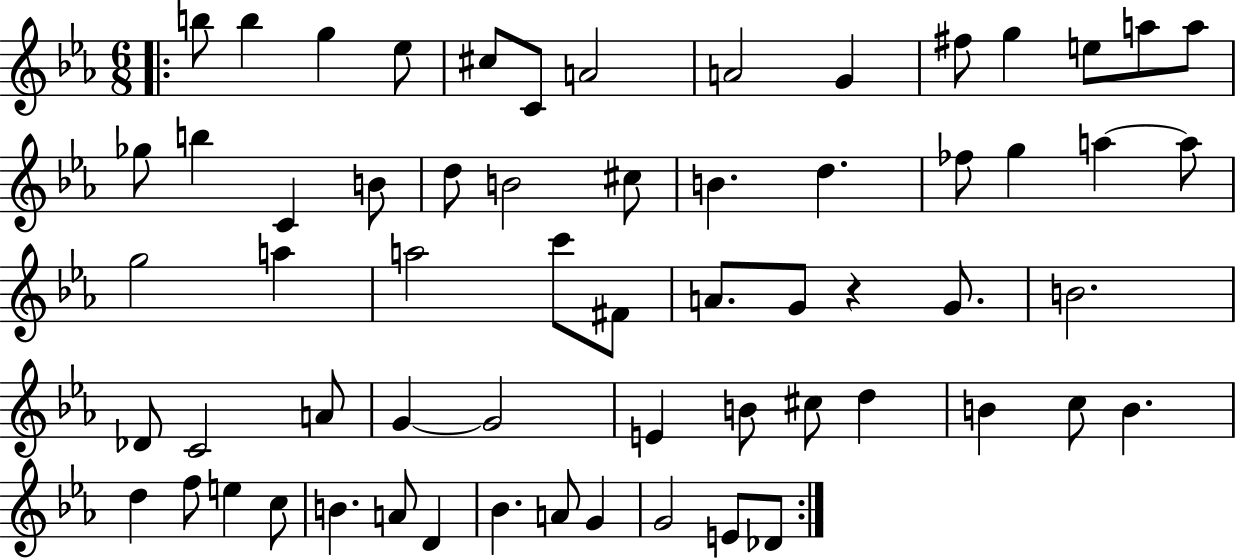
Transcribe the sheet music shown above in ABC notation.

X:1
T:
M:6/8
L:1/8
K:Eb
|: =b =b2 g2 e | ^c =C =A4 | =A4 G2 | ^f g2 =e =a =a |
_g =b2 C2 =B | d =B4 ^c | =B3 d3 | _f g2 =a2- =a |
g4 =a2 | =a4 c' ^F | =A3/2 G z2 G3/2 | =B6 |
_D C4 =A | G2- G4 | =E2 =B ^c d2 | =B2 c =B3 |
d2 f =e2 c | =B3 =A D2 | B3 =A G2 | G4 =E _D :|